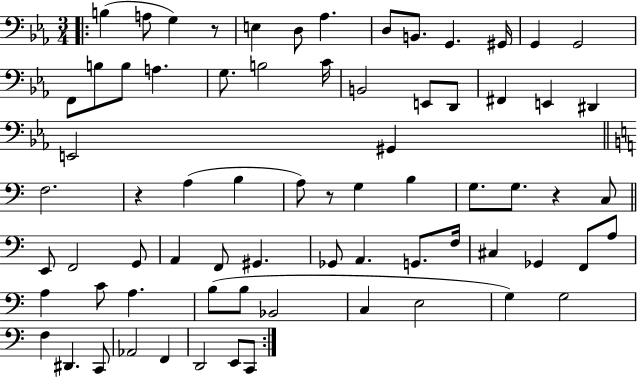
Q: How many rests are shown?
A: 4